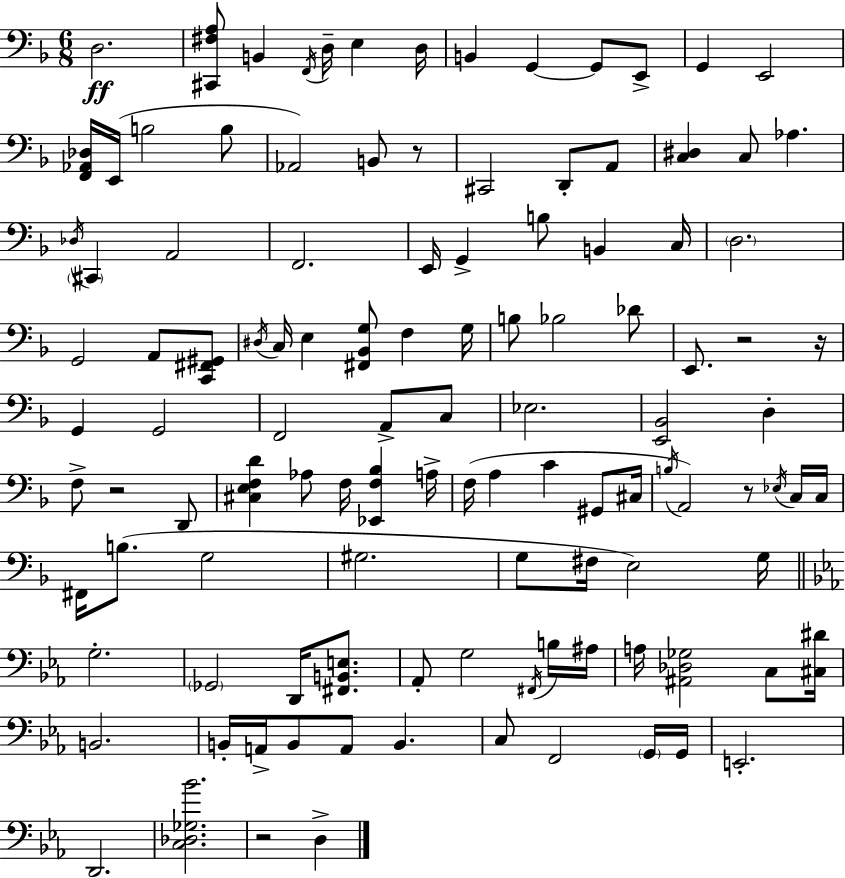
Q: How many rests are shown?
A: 6